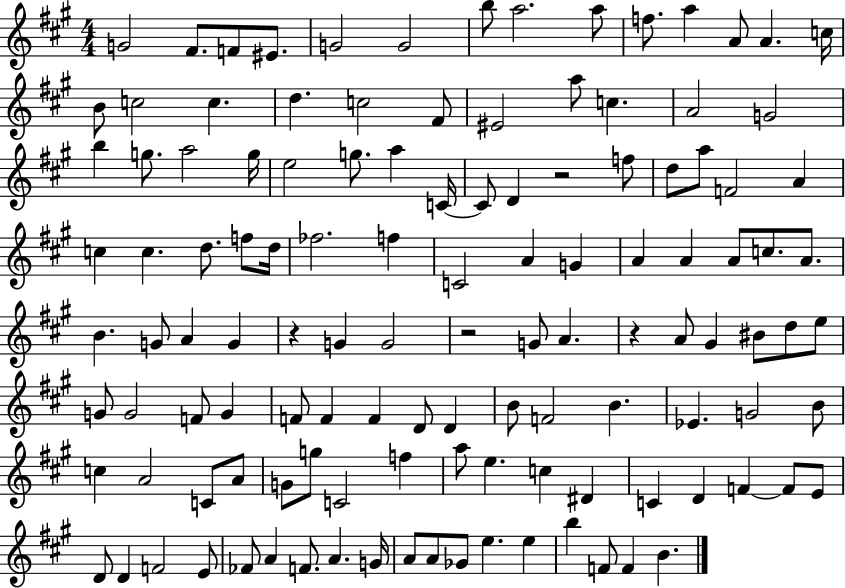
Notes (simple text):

G4/h F#4/e. F4/e E#4/e. G4/h G4/h B5/e A5/h. A5/e F5/e. A5/q A4/e A4/q. C5/s B4/e C5/h C5/q. D5/q. C5/h F#4/e E#4/h A5/e C5/q. A4/h G4/h B5/q G5/e. A5/h G5/s E5/h G5/e. A5/q C4/s C4/e D4/q R/h F5/e D5/e A5/e F4/h A4/q C5/q C5/q. D5/e. F5/e D5/s Fb5/h. F5/q C4/h A4/q G4/q A4/q A4/q A4/e C5/e. A4/e. B4/q. G4/e A4/q G4/q R/q G4/q G4/h R/h G4/e A4/q. R/q A4/e G#4/q B#4/e D5/e E5/e G4/e G4/h F4/e G4/q F4/e F4/q F4/q D4/e D4/q B4/e F4/h B4/q. Eb4/q. G4/h B4/e C5/q A4/h C4/e A4/e G4/e G5/e C4/h F5/q A5/e E5/q. C5/q D#4/q C4/q D4/q F4/q F4/e E4/e D4/e D4/q F4/h E4/e Fb4/e A4/q F4/e. A4/q. G4/s A4/e A4/e Gb4/e E5/q. E5/q B5/q F4/e F4/q B4/q.